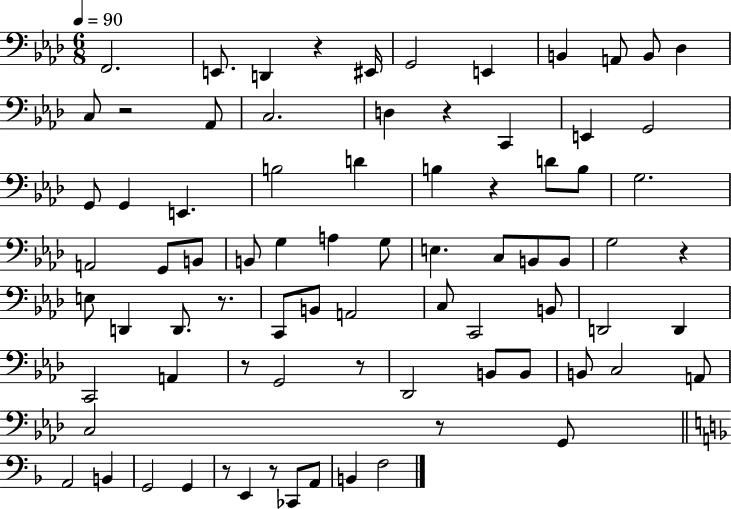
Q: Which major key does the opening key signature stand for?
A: Ab major